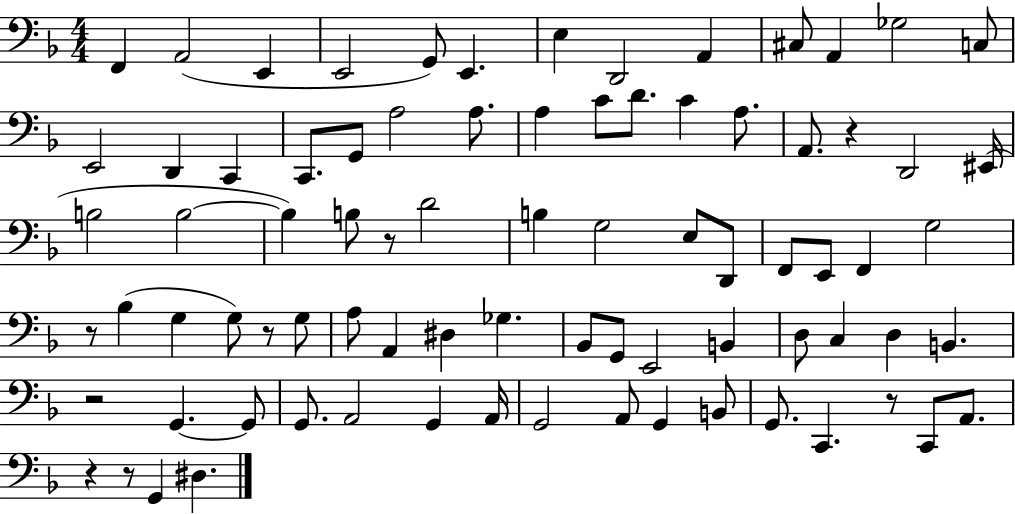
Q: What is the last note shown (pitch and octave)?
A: D#3